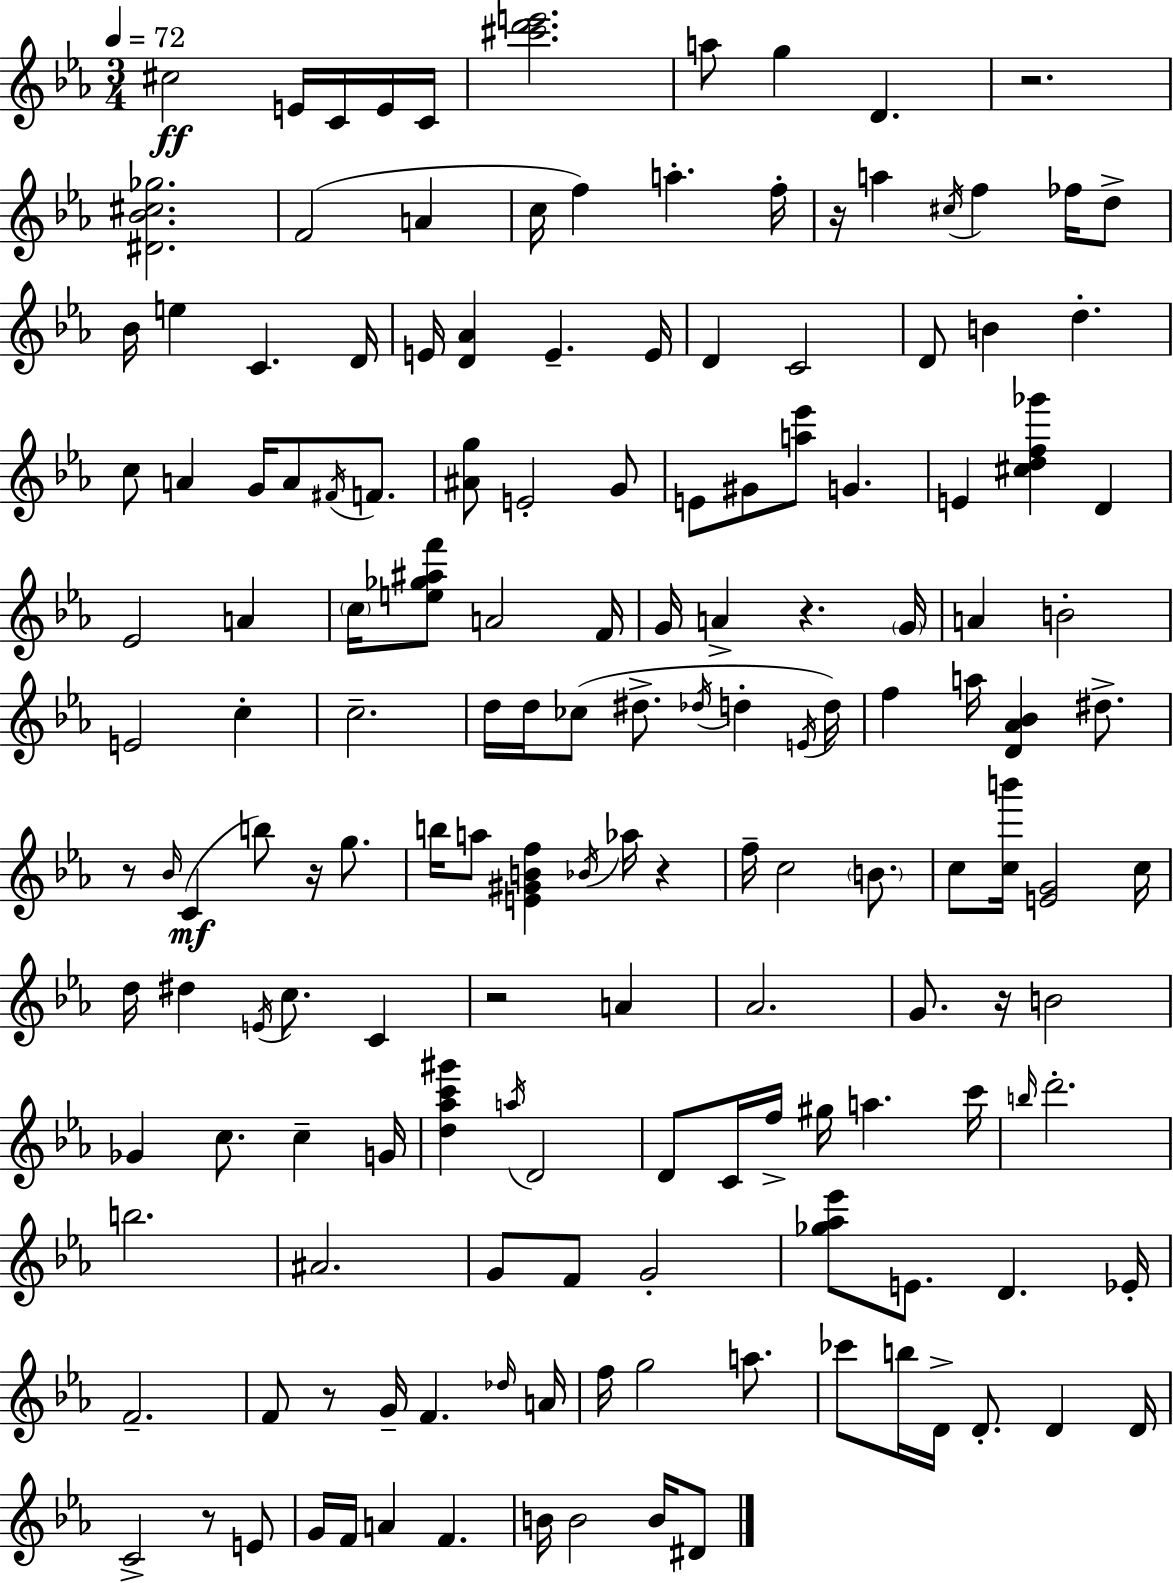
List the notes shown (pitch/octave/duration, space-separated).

C#5/h E4/s C4/s E4/s C4/s [C#6,D6,E6]/h. A5/e G5/q D4/q. R/h. [D#4,Bb4,C#5,Gb5]/h. F4/h A4/q C5/s F5/q A5/q. F5/s R/s A5/q {C#5/s} F5/q Fb5/s D5/e Bb4/s E5/q C4/q. D4/s E4/s [D4,Ab4]/q E4/q. E4/s D4/q C4/h D4/e B4/q D5/q. C5/e A4/q G4/s A4/e {F#4/s} F4/e. [A#4,G5]/e E4/h G4/e E4/e G#4/e [A5,Eb6]/e G4/q. E4/q [C#5,D5,F5,Gb6]/q D4/q Eb4/h A4/q C5/s [E5,Gb5,A#5,F6]/e A4/h F4/s G4/s A4/q R/q. G4/s A4/q B4/h E4/h C5/q C5/h. D5/s D5/s Cb5/e D#5/e. {Db5/s} D5/q {E4/s} D5/s F5/q A5/s [D4,Ab4,Bb4]/q D#5/e. R/e {Bb4/s} C4/q B5/e R/s G5/e. B5/s A5/e [E4,G#4,B4,F5]/q {Bb4/s} Ab5/s R/q F5/s C5/h B4/e. C5/e [C5,B6]/s [E4,G4]/h C5/s D5/s D#5/q {E4/s} C5/e. C4/q R/h A4/q Ab4/h. G4/e. R/s B4/h Gb4/q C5/e. C5/q G4/s [D5,Ab5,C6,G#6]/q {A5/s} D4/h D4/e C4/s F5/s G#5/s A5/q. C6/s {B5/s} D6/h. B5/h. A#4/h. G4/e F4/e G4/h [Gb5,Ab5,Eb6]/e E4/e. D4/q. Eb4/s F4/h. F4/e R/e G4/s F4/q. {Db5/s} A4/s F5/s G5/h A5/e. Cb6/e B5/s D4/s D4/e. D4/q D4/s C4/h R/e E4/e G4/s F4/s A4/q F4/q. B4/s B4/h B4/s D#4/e